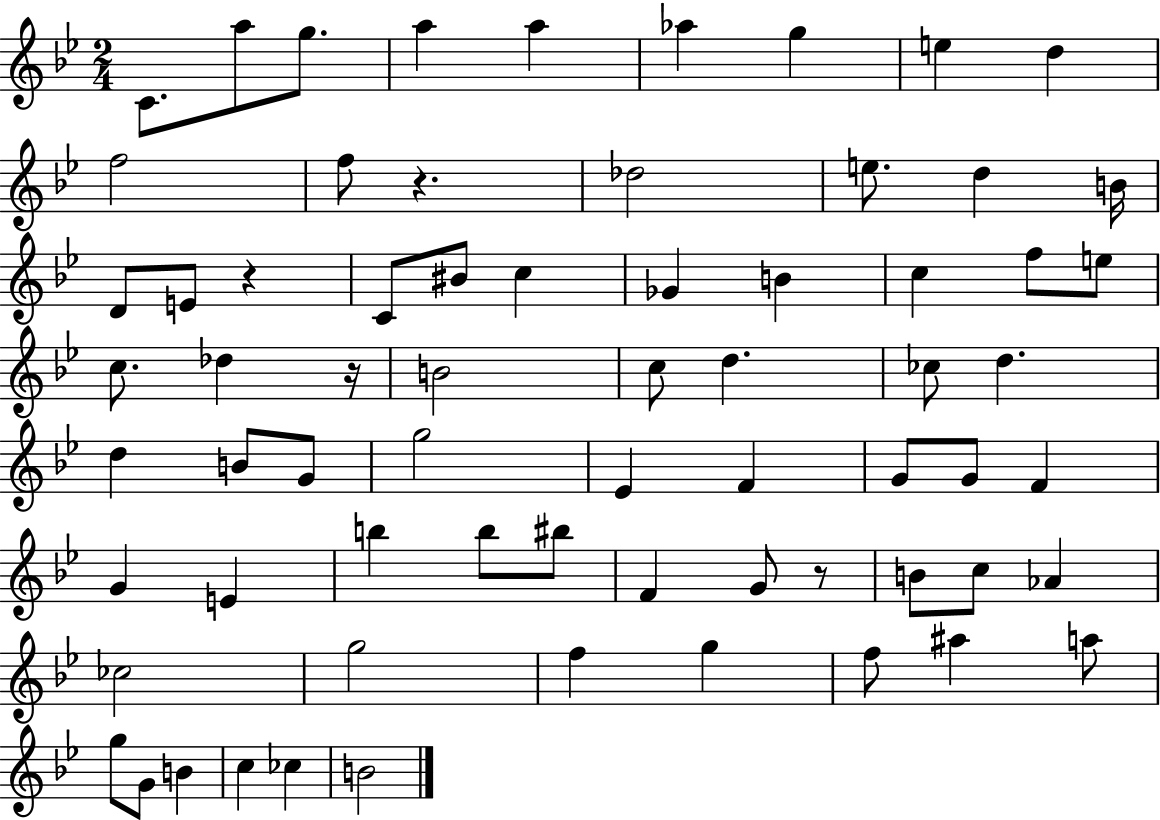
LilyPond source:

{
  \clef treble
  \numericTimeSignature
  \time 2/4
  \key bes \major
  c'8. a''8 g''8. | a''4 a''4 | aes''4 g''4 | e''4 d''4 | \break f''2 | f''8 r4. | des''2 | e''8. d''4 b'16 | \break d'8 e'8 r4 | c'8 bis'8 c''4 | ges'4 b'4 | c''4 f''8 e''8 | \break c''8. des''4 r16 | b'2 | c''8 d''4. | ces''8 d''4. | \break d''4 b'8 g'8 | g''2 | ees'4 f'4 | g'8 g'8 f'4 | \break g'4 e'4 | b''4 b''8 bis''8 | f'4 g'8 r8 | b'8 c''8 aes'4 | \break ces''2 | g''2 | f''4 g''4 | f''8 ais''4 a''8 | \break g''8 g'8 b'4 | c''4 ces''4 | b'2 | \bar "|."
}